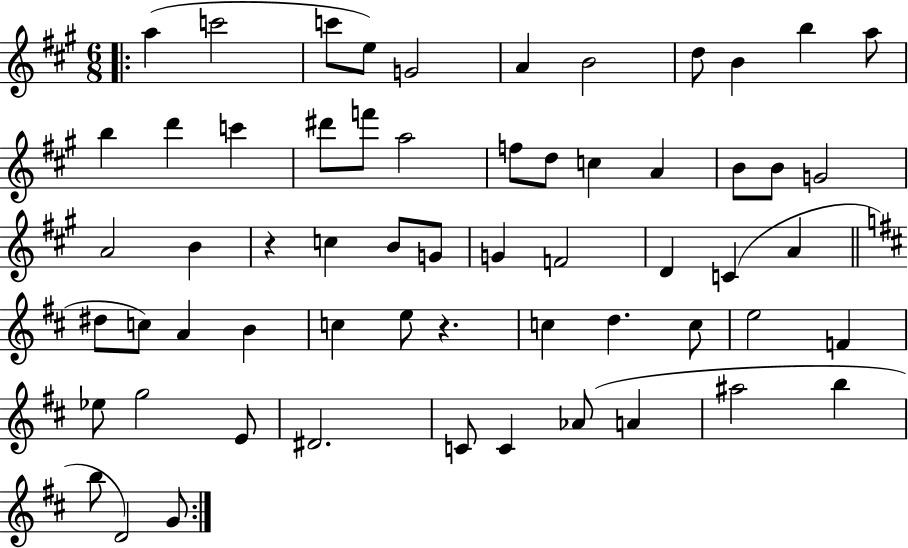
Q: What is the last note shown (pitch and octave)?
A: G4